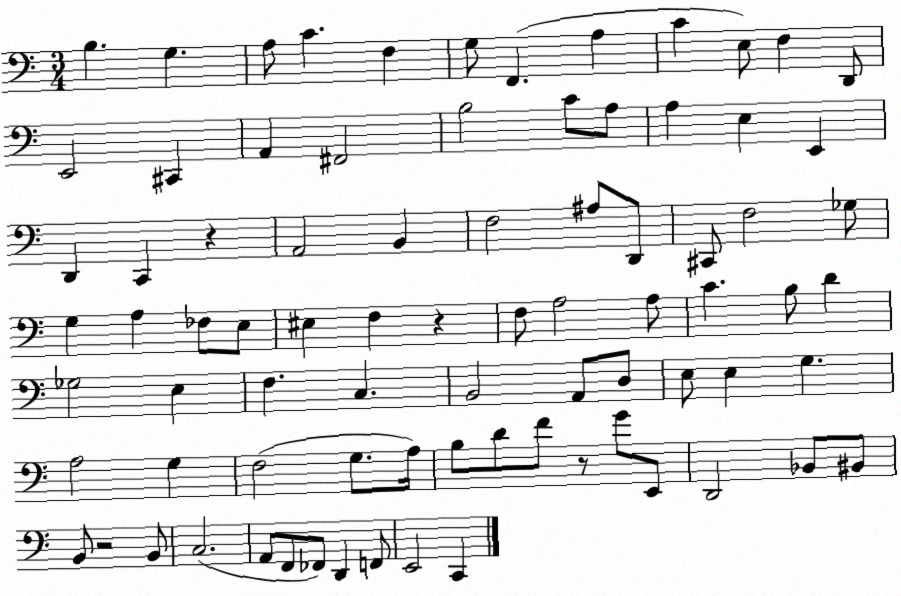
X:1
T:
M:3/4
L:1/8
K:C clef=bass
B,3 G,3 | A, C3 F,2 | G, (F,,3 A,2 | C2 E,) F,2 D,, |
E,,4 ^C,,2 | A,,2 ^F,,4 | B,4 C A, | A,2 E,2 E,,2 |
D,,2 C,,2 z2 | A,,4 B,,2 | F,4 ^A, D,, | ^C,, F,4 _G, |
G,2 A,2 _F, E, | ^E,2 F,2 z2 | F, A,4 A, | C3 B, D2 |
_G,4 E,2 | F,3 C,3 | B,,4 A,, D, | E, E,2 G,3 |
A,4 G,2 | (F,4 G,3/2 A,/2) | B, D F z G E,, | D,,4 _B,, ^B,, |
B,, z4 B,, | (C,6 | A,, F,, _F,,) D,,2 =F,, | E,,4 C,,2 |]